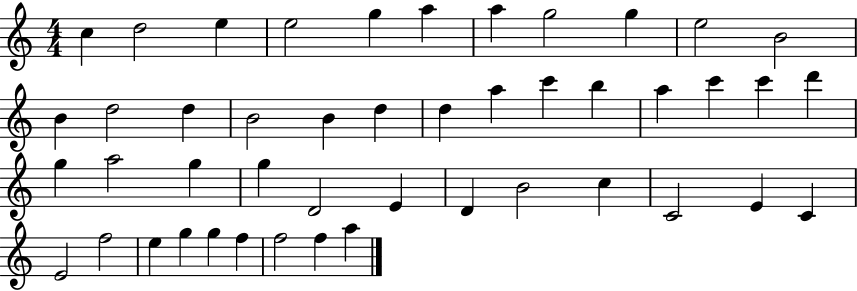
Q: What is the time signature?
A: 4/4